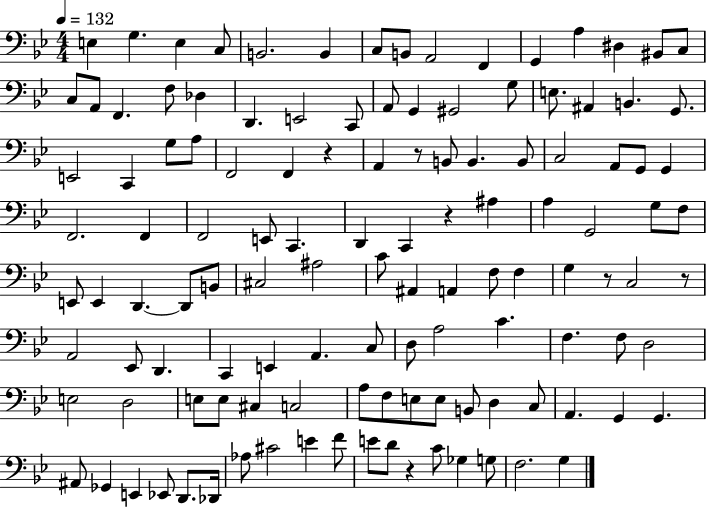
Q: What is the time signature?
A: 4/4